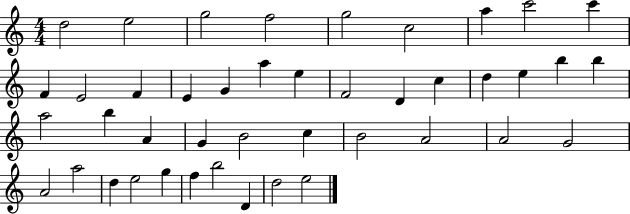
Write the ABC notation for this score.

X:1
T:
M:4/4
L:1/8
K:C
d4 e4 | g4 f4 | g4 c4 | a2 c'4 c'2 |
F2 E4 F2 | E2 G2 a2 e2 | F4 D2 c2 | d2 e2 b2 b2 |
a4 b2 A2 | G2 B4 c2 | B4 A4 | A4 G4 |
A4 a4 | d2 e4 g2 | f2 b4 D2 | d4 e4 |]